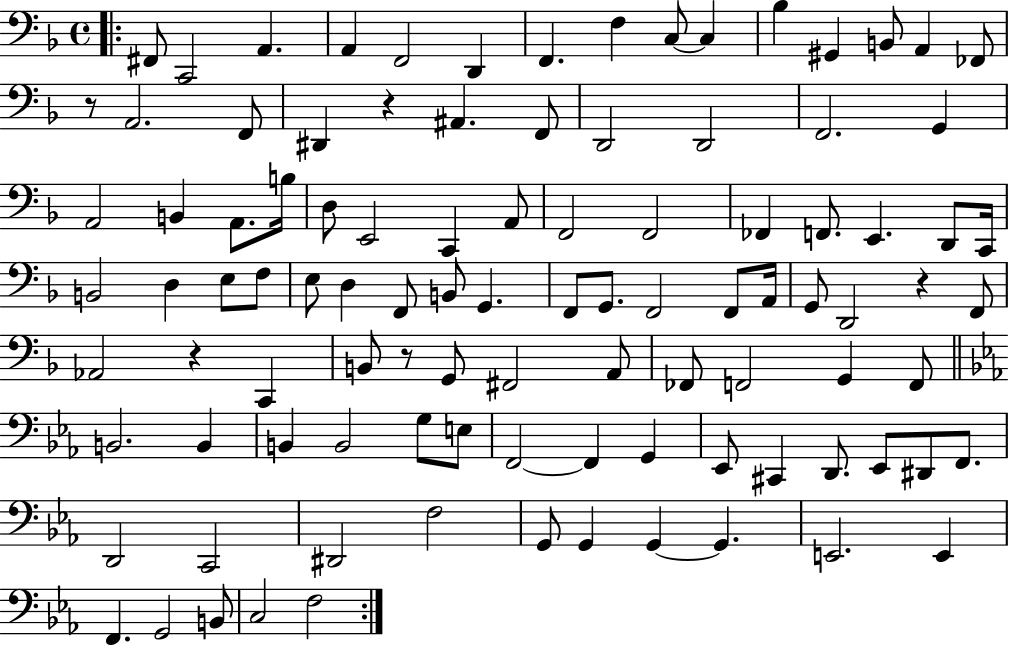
{
  \clef bass
  \time 4/4
  \defaultTimeSignature
  \key f \major
  \repeat volta 2 { \bar ".|:" fis,8 c,2 a,4. | a,4 f,2 d,4 | f,4. f4 c8~ c4 | bes4 gis,4 b,8 a,4 fes,8 | \break r8 a,2. f,8 | dis,4 r4 ais,4. f,8 | d,2 d,2 | f,2. g,4 | \break a,2 b,4 a,8. b16 | d8 e,2 c,4 a,8 | f,2 f,2 | fes,4 f,8. e,4. d,8 c,16 | \break b,2 d4 e8 f8 | e8 d4 f,8 b,8 g,4. | f,8 g,8. f,2 f,8 a,16 | g,8 d,2 r4 f,8 | \break aes,2 r4 c,4 | b,8 r8 g,8 fis,2 a,8 | fes,8 f,2 g,4 f,8 | \bar "||" \break \key ees \major b,2. b,4 | b,4 b,2 g8 e8 | f,2~ f,4 g,4 | ees,8 cis,4 d,8. ees,8 dis,8 f,8. | \break d,2 c,2 | dis,2 f2 | g,8 g,4 g,4~ g,4. | e,2. e,4 | \break f,4. g,2 b,8 | c2 f2 | }
}